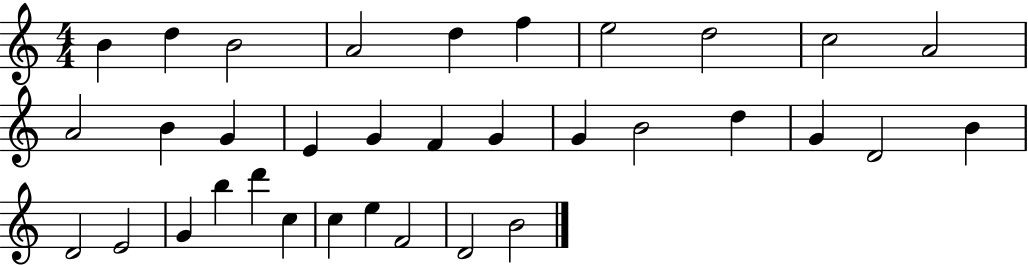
X:1
T:
M:4/4
L:1/8
K:C
B2 d2 B4 | A4 d2 f2 | e4 d4 | c4 A4 |
A4 B2 G2 | E2 G2 F2 G2 | G2 B4 d2 | G2 D4 B2 |
D4 E4 | G2 b2 d'2 c2 | c2 e2 F4 | D4 B4 |]